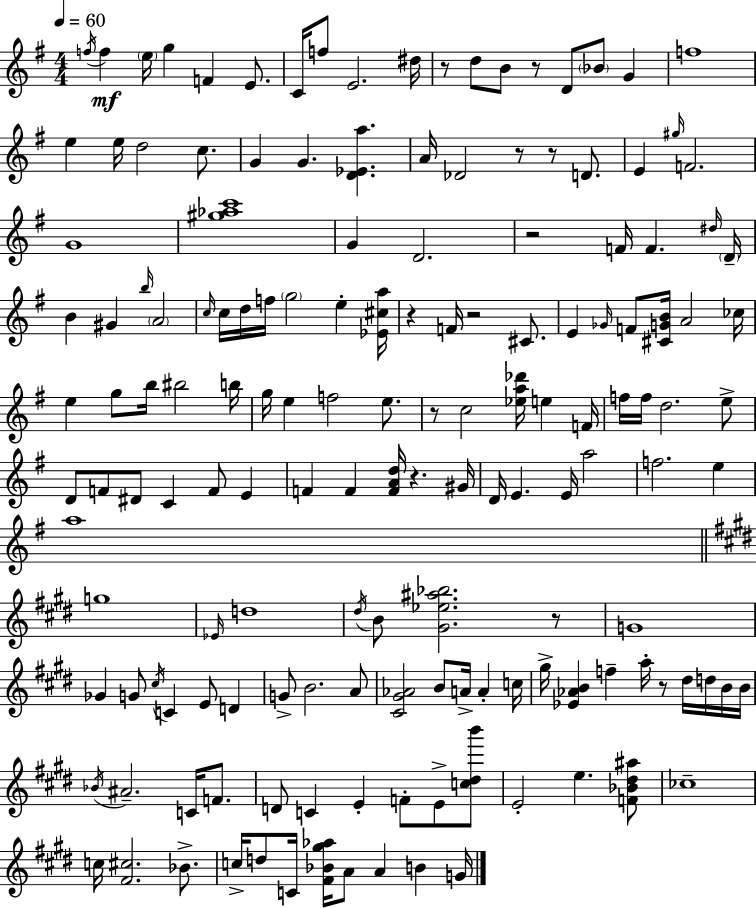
{F5/s} F5/q E5/s G5/q F4/q E4/e. C4/s F5/e E4/h. D#5/s R/e D5/e B4/e R/e D4/e Bb4/e G4/q F5/w E5/q E5/s D5/h C5/e. G4/q G4/q. [D4,Eb4,A5]/q. A4/s Db4/h R/e R/e D4/e. E4/q {G#5/s} F4/h. G4/w [G#5,Ab5,C6]/w G4/q D4/h. R/h F4/s F4/q. {D#5/s} D4/s B4/q G#4/q {B5/s} A4/h {C5/s} C5/s D5/s F5/s G5/h E5/q [Eb4,C#5,A5]/s R/q F4/s R/h C#4/e. E4/q {Gb4/s} F4/e [C#4,G4,B4]/s A4/h Cb5/s E5/q G5/e B5/s B#5/h B5/s G5/s E5/q F5/h E5/e. R/e C5/h [Eb5,A5,Db6]/s E5/q F4/s F5/s F5/s D5/h. E5/e D4/e F4/e D#4/e C4/q F4/e E4/q F4/q F4/q [F4,A4,D5]/s R/q. G#4/s D4/s E4/q. E4/s A5/h F5/h. E5/q A5/w G5/w {Eb4/s} D5/w {D#5/s} B4/e [G#4,Eb5,A#5,Bb5]/h. R/e G4/w Gb4/q G4/e {C#5/s} C4/q E4/e D4/q G4/e B4/h. A4/e [C#4,G#4,Ab4]/h B4/e A4/s A4/q C5/s G#5/s [Eb4,Ab4,B4]/q F5/q A5/s R/e D#5/s D5/s B4/s B4/s {Bb4/s} A#4/h. C4/s F4/e. D4/e C4/q E4/q F4/e E4/e [C5,D#5,B6]/e E4/h E5/q. [F4,Bb4,D#5,A#5]/e Cb5/w C5/s [F#4,C#5]/h. Bb4/e. C5/s D5/e C4/s [F#4,Bb4,G#5,Ab5]/s A4/e A4/q B4/q G4/s